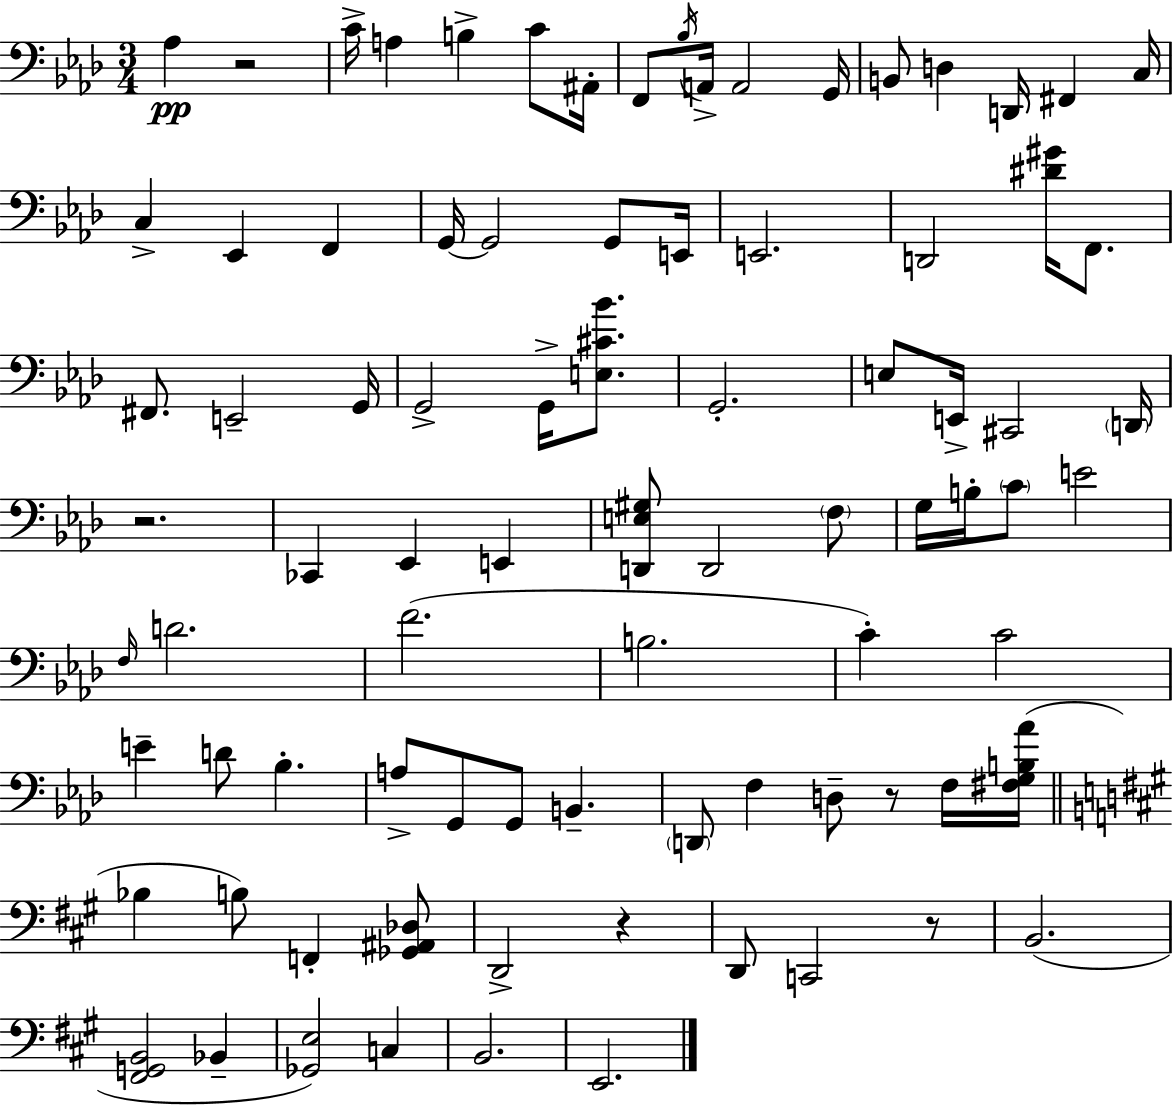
{
  \clef bass
  \numericTimeSignature
  \time 3/4
  \key f \minor
  aes4\pp r2 | c'16-> a4 b4-> c'8 ais,16-. | f,8 \acciaccatura { bes16 } a,16-> a,2 g,16 | b,8 d4 d,16 fis,4 c16 | \break c4-> ees,4 f,4 | g,16~ g,2 g,8 e,16 | e,2. | d,2 <dis' gis'>16 f,8. | \break fis,8. e,2-- g,16 | g,2-> g,16-> <e cis' bes'>8. | g,2.-. | e8 e,16-> cis,2 \parenthesize d,16 | \break r2. | ces,4 ees,4 e,4 | <d, e gis>8 d,2 \parenthesize f8 | g16 b16-. \parenthesize c'8 e'2 | \break \grace { f16 } d'2. | f'2.( | b2. | c'4-.) c'2 | \break e'4-- d'8 bes4.-. | a8-> g,8 g,8 b,4.-- | \parenthesize d,8 f4 d8-- r8 f16 <fis g b aes'>16( | \bar "||" \break \key a \major bes4 b8) f,4-. <ges, ais, des>8 | d,2-> r4 | d,8 c,2 r8 | b,2.( | \break <fis, g, b,>2 bes,4-- | <ges, e>2) c4 | b,2. | e,2. | \break \bar "|."
}